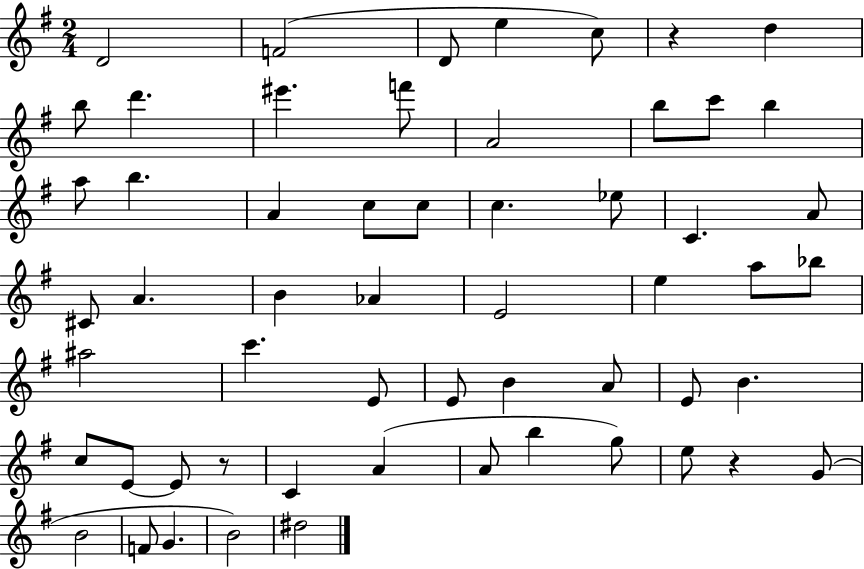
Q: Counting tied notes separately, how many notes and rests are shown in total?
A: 57